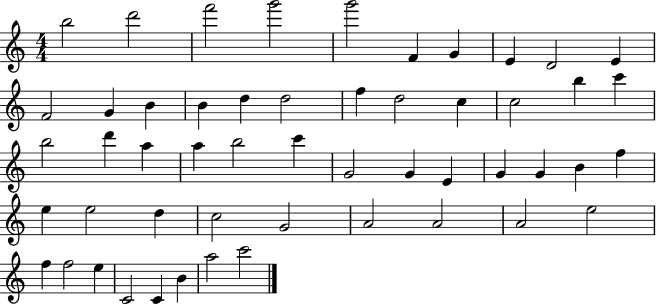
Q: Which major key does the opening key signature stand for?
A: C major